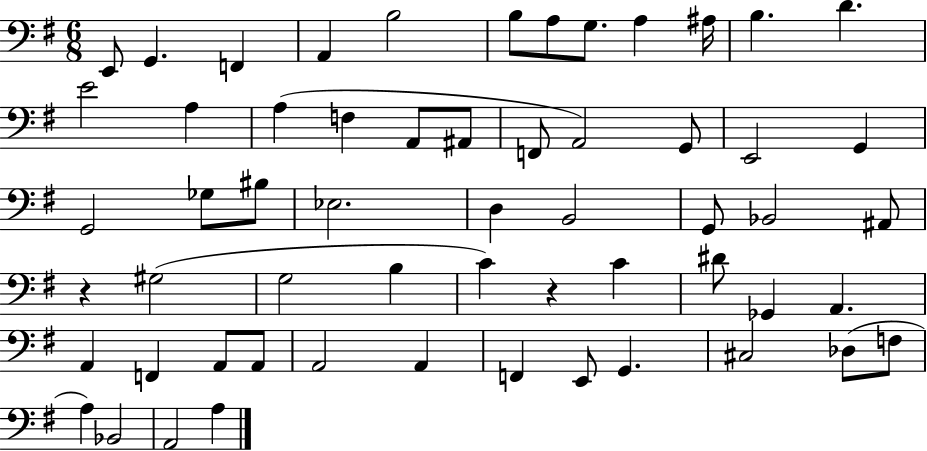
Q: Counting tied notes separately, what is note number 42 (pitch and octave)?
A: F2